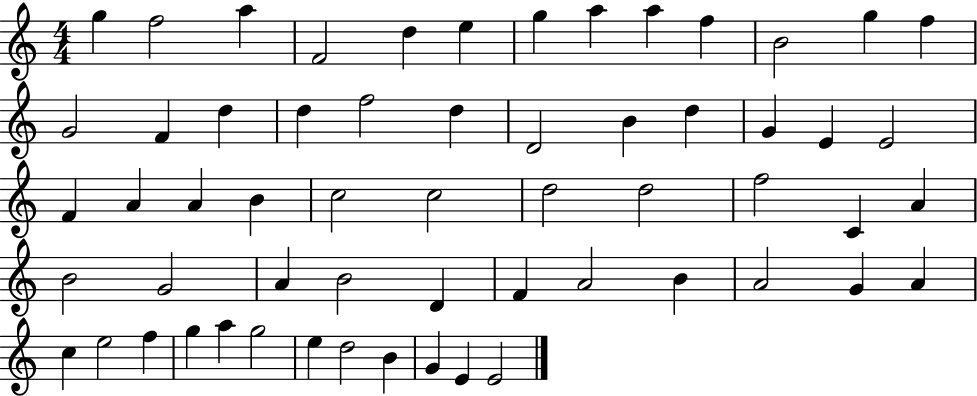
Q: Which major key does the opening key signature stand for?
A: C major